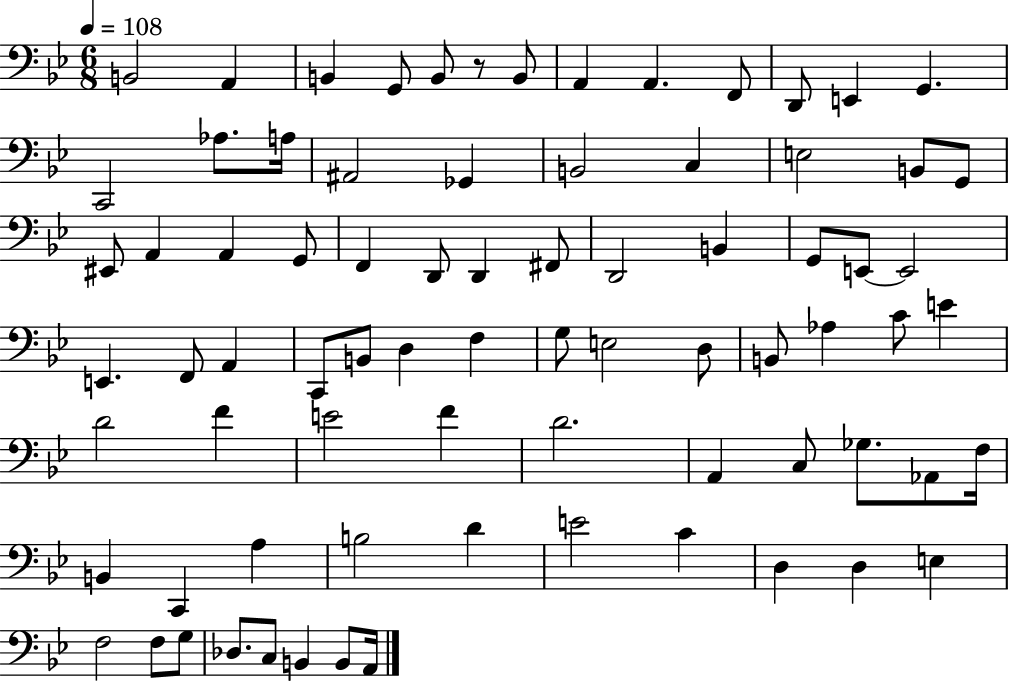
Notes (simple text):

B2/h A2/q B2/q G2/e B2/e R/e B2/e A2/q A2/q. F2/e D2/e E2/q G2/q. C2/h Ab3/e. A3/s A#2/h Gb2/q B2/h C3/q E3/h B2/e G2/e E#2/e A2/q A2/q G2/e F2/q D2/e D2/q F#2/e D2/h B2/q G2/e E2/e E2/h E2/q. F2/e A2/q C2/e B2/e D3/q F3/q G3/e E3/h D3/e B2/e Ab3/q C4/e E4/q D4/h F4/q E4/h F4/q D4/h. A2/q C3/e Gb3/e. Ab2/e F3/s B2/q C2/q A3/q B3/h D4/q E4/h C4/q D3/q D3/q E3/q F3/h F3/e G3/e Db3/e. C3/e B2/q B2/e A2/s